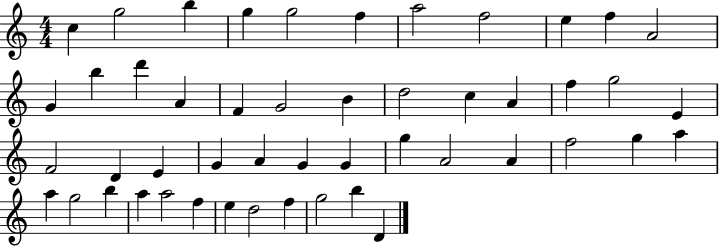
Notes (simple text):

C5/q G5/h B5/q G5/q G5/h F5/q A5/h F5/h E5/q F5/q A4/h G4/q B5/q D6/q A4/q F4/q G4/h B4/q D5/h C5/q A4/q F5/q G5/h E4/q F4/h D4/q E4/q G4/q A4/q G4/q G4/q G5/q A4/h A4/q F5/h G5/q A5/q A5/q G5/h B5/q A5/q A5/h F5/q E5/q D5/h F5/q G5/h B5/q D4/q